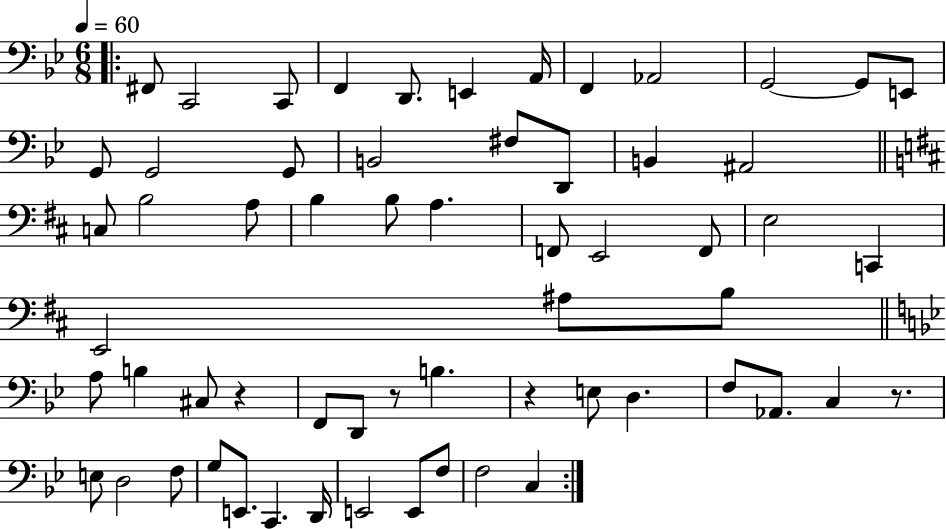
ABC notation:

X:1
T:
M:6/8
L:1/8
Q:1/4=60
K:Bb clef=bass
|: ^F,, C,,4 C,, | F,,2 D,,3/2 =E,,2 A,,/2 | F,,2 _A,,4 | G,,4- G,, =E,, |
G,, G,,4 G,, | =B,,4 ^F, D,, | =B,,2 ^A,,4 ||
K:Bm clef=bass
=C, B,4 A, | B,2 B, A,3 | =F,, E,,4 =F,, | E,4 =C,,2 |
E,,4 ^A, B, ||
K:Bb clef=bass
A, =B,2 ^C, z2 | F,, D,, z =B,3 | z2 =E, D,3 | F, _A,,3/2 C,2 z3/2 |
=E, D,4 F, | G, =E,,3/2 C,,3 D,,/2 | =E,,4 =E,, F, | F,4 C,2 :|